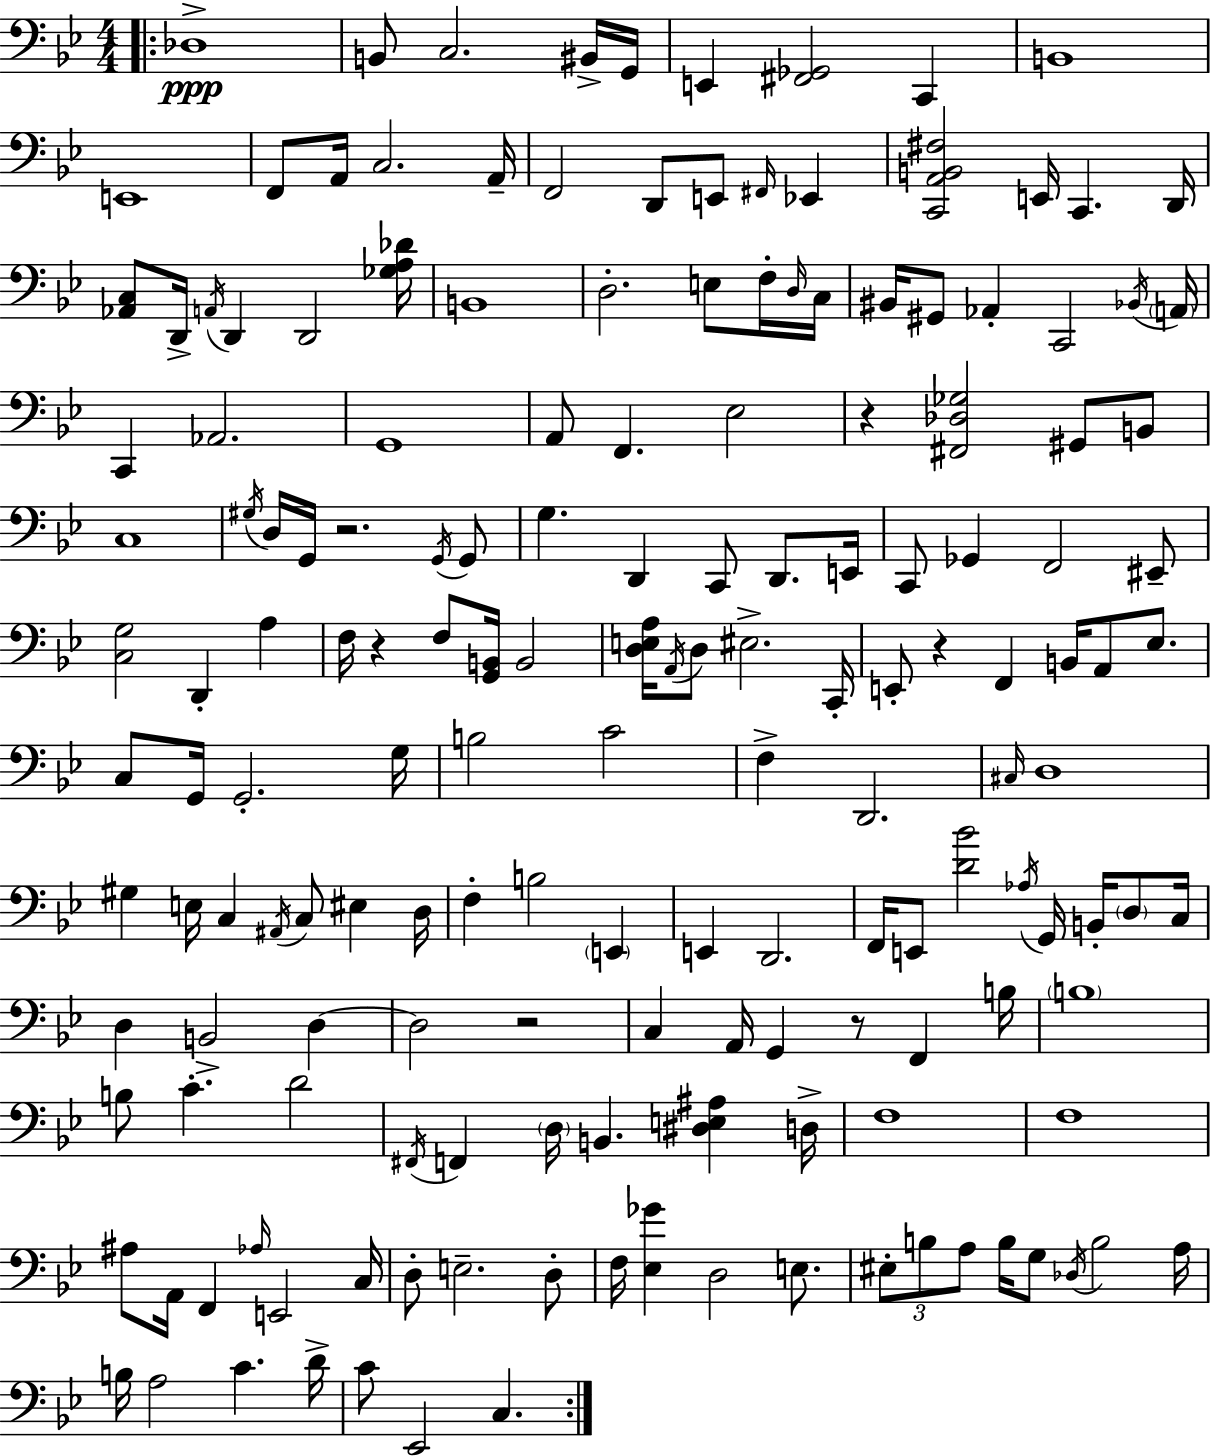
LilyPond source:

{
  \clef bass
  \numericTimeSignature
  \time 4/4
  \key g \minor
  \repeat volta 2 { \bar ".|:" des1->\ppp | b,8 c2. bis,16-> g,16 | e,4 <fis, ges,>2 c,4 | b,1 | \break e,1 | f,8 a,16 c2. a,16-- | f,2 d,8 e,8 \grace { fis,16 } ees,4 | <c, a, b, fis>2 e,16 c,4. d,16 | \break <aes, c>8 d,16-> \acciaccatura { a,16 } d,4 d,2 <ges a des'>16 | b,1 | d2.-. e8 f16-. \grace { d16 } c16 | bis,16 gis,8 aes,4-. c,2 \acciaccatura { bes,16 } \parenthesize a,16 | \break c,4 aes,2. | g,1 | a,8 f,4. ees2 | r4 <fis, des ges>2 gis,8 b,8 | \break c1 | \acciaccatura { gis16 } d16 g,16 r2. \acciaccatura { g,16 } g,8 | g4. d,4 c,8 d,8. e,16 | c,8 ges,4 f,2 eis,8-- | \break <c g>2 d,4-. a4 | f16 r4 f8 <g, b,>16 b,2 | <d e a>16 \acciaccatura { a,16 } d8 eis2.-> c,16-. | e,8-. r4 f,4 b,16 a,8 ees8. | \break c8 g,16 g,2.-. g16 | b2 c'2 | f4-> d,2. | \grace { cis16 } d1 | \break gis4 e16 c4 \acciaccatura { ais,16 } c8 eis4 d16 | f4-. b2 \parenthesize e,4 | e,4 d,2. | f,16 e,8 <d' bes'>2 \acciaccatura { aes16 } g,16 b,16-. \parenthesize d8 c16 | \break d4 b,2-> d4~ | d2 r2 | c4 a,16 g,4 r8 f,4 b16 | \parenthesize b1 | \break b8 c'4.-. d'2 | \acciaccatura { fis,16 } f,4 \parenthesize d16 b,4. <dis e ais>4 d16-> | f1 | f1 | \break ais8 a,16 f,4 \grace { aes16 } e,2 c16 | d8-. e2.-- d8-. | f16 <ees ges'>4 d2 e8. | \tuplet 3/2 { eis8-. b8 a8 } b16 g8 \acciaccatura { des16 } b2 a16 | \break b16 a2 c'4. d'16-> | c'8 ees,2 c4. | }
}